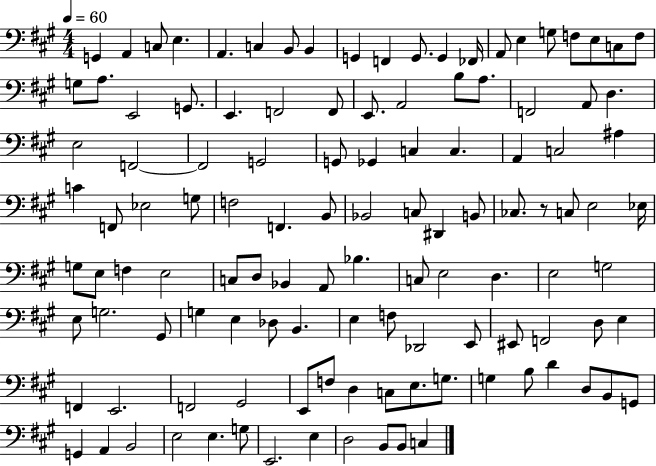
{
  \clef bass
  \numericTimeSignature
  \time 4/4
  \key a \major
  \tempo 4 = 60
  g,4 a,4 c8 e4. | a,4. c4 b,8 b,4 | g,4 f,4 g,8. g,4 fes,16 | a,8 e4 g8 f8 e8 c8 f8 | \break g8 a8. e,2 g,8. | e,4. f,2 f,8 | e,8. a,2 b8 a8. | f,2 a,8 d4. | \break e2 f,2~ | f,2 g,2 | g,8 ges,4 c4 c4. | a,4 c2 ais4 | \break c'4 f,8 ees2 g8 | f2 f,4. b,8 | bes,2 c8 dis,4 b,8 | ces8. r8 c8 e2 ees16 | \break g8 e8 f4 e2 | c8 d8 bes,4 a,8 bes4. | c8 e2 d4. | e2 g2 | \break e8 g2. gis,8 | g4 e4 des8 b,4. | e4 f8 des,2 e,8 | eis,8 f,2 d8 e4 | \break f,4 e,2. | f,2 gis,2 | e,8 f8 d4 c8 e8. g8. | g4 b8 d'4 d8 b,8 g,8 | \break g,4 a,4 b,2 | e2 e4. g8 | e,2. e4 | d2 b,8 b,8 c4 | \break \bar "|."
}